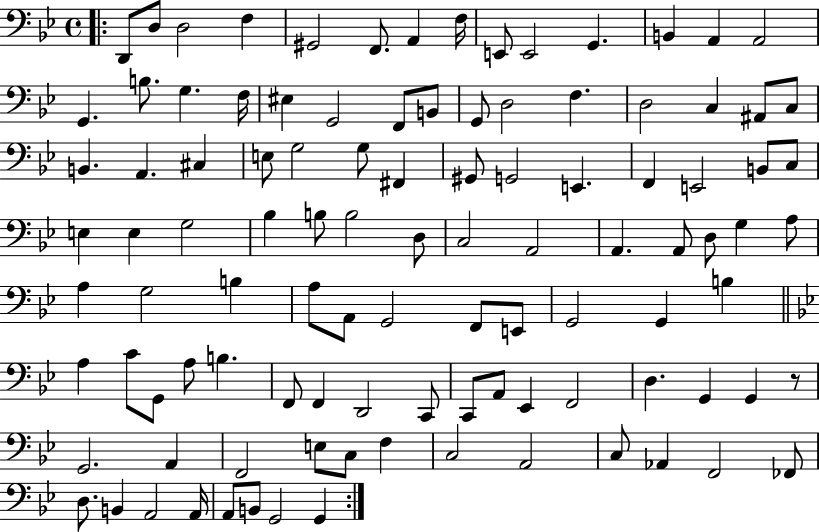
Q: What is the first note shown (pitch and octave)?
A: D2